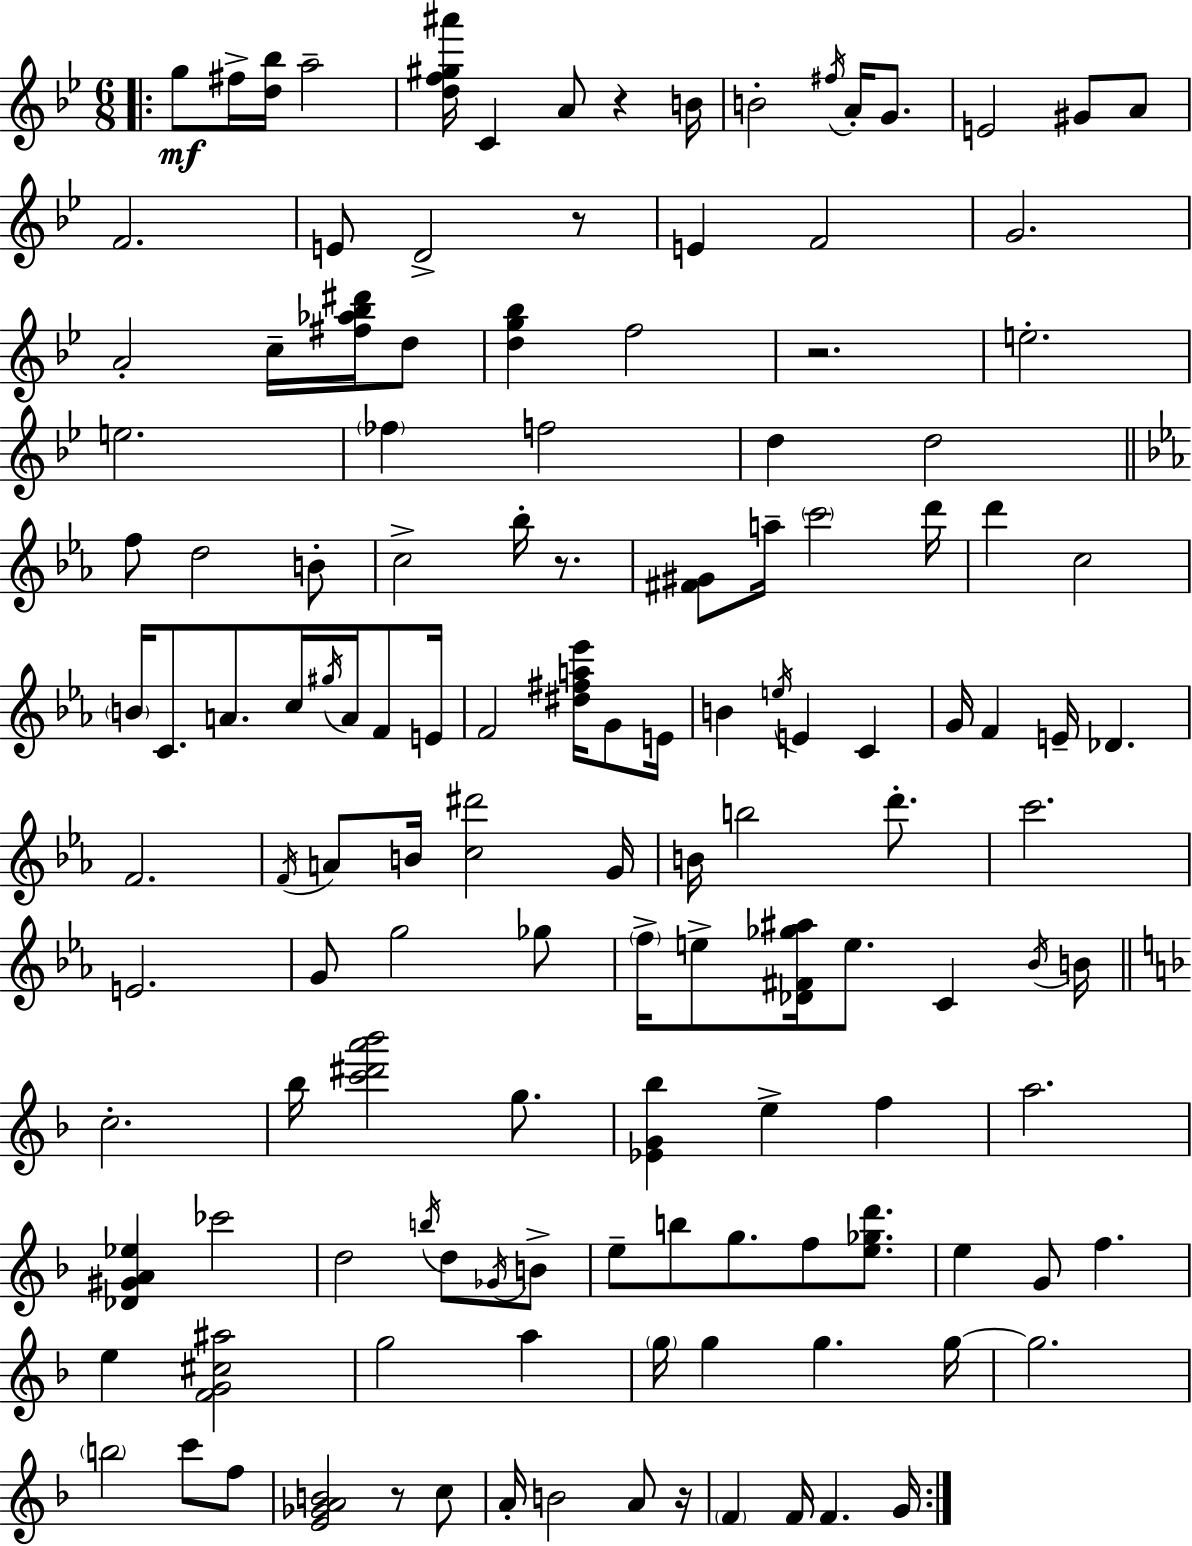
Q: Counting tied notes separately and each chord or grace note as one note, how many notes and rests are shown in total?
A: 135